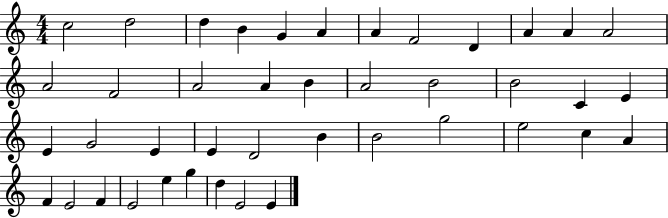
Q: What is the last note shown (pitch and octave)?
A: E4